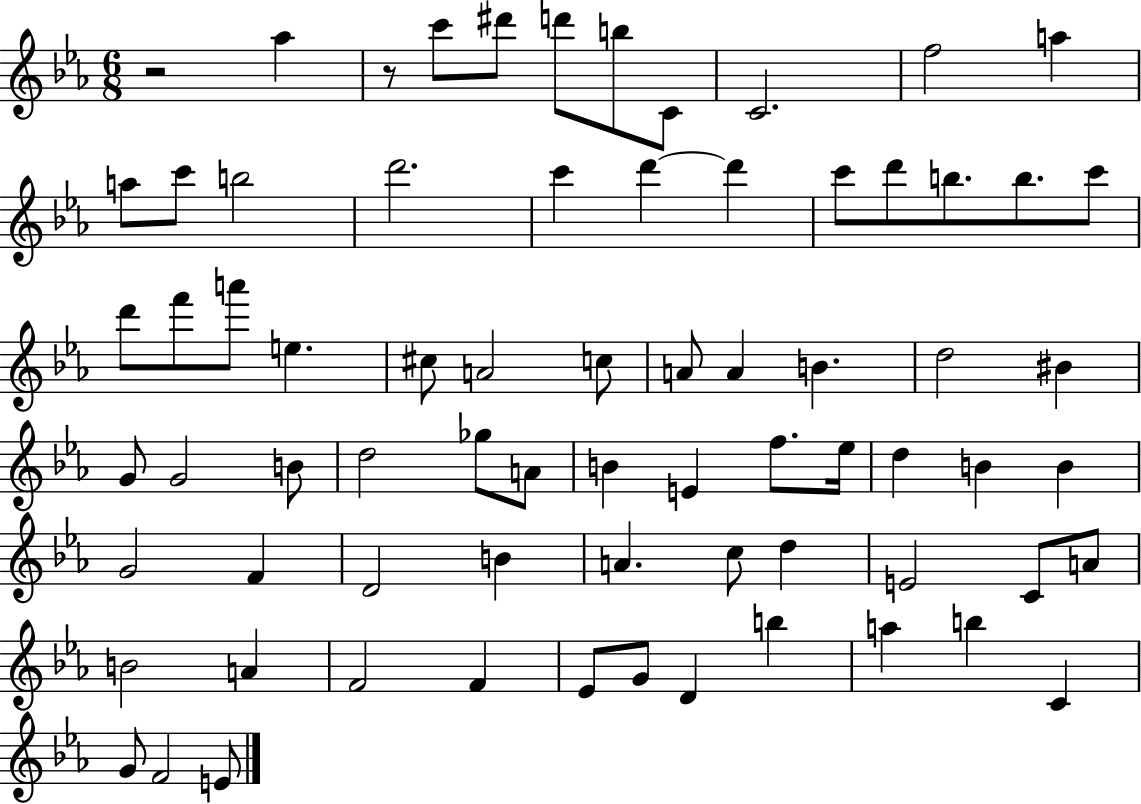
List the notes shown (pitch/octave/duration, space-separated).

R/h Ab5/q R/e C6/e D#6/e D6/e B5/e C4/e C4/h. F5/h A5/q A5/e C6/e B5/h D6/h. C6/q D6/q D6/q C6/e D6/e B5/e. B5/e. C6/e D6/e F6/e A6/e E5/q. C#5/e A4/h C5/e A4/e A4/q B4/q. D5/h B#4/q G4/e G4/h B4/e D5/h Gb5/e A4/e B4/q E4/q F5/e. Eb5/s D5/q B4/q B4/q G4/h F4/q D4/h B4/q A4/q. C5/e D5/q E4/h C4/e A4/e B4/h A4/q F4/h F4/q Eb4/e G4/e D4/q B5/q A5/q B5/q C4/q G4/e F4/h E4/e